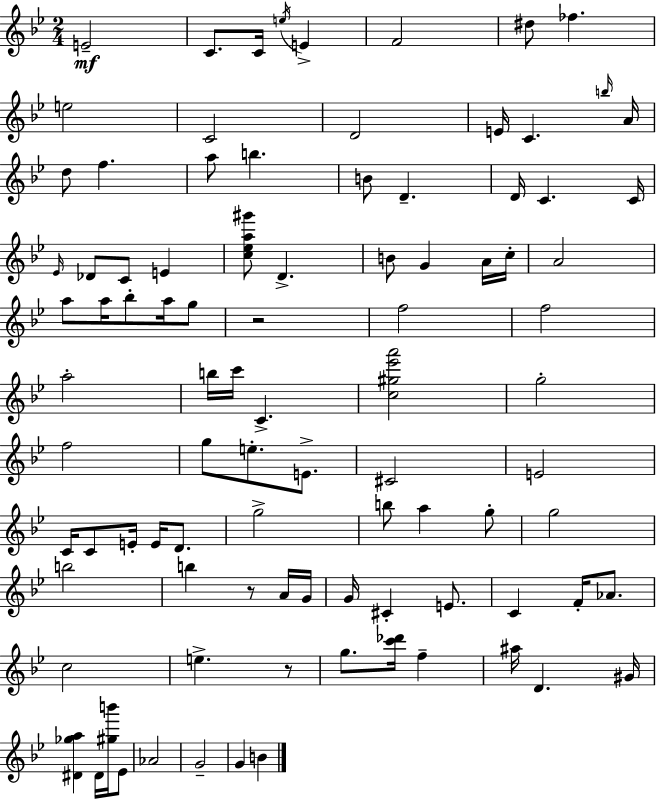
E4/h C4/e. C4/s {E5/s} E4/q F4/h D#5/e Fb5/q. E5/h C4/h D4/h E4/s C4/q. {B5/s} A4/s D5/e F5/q. A5/e B5/q. B4/e D4/q. D4/s C4/q. C4/s {Eb4/s} Db4/e C4/e E4/q [C5,Eb5,A5,G#6]/e D4/q. B4/e G4/q A4/s C5/s A4/h A5/e A5/s Bb5/e A5/s G5/e R/h F5/h F5/h A5/h B5/s C6/s C4/q. [C5,G#5,Eb6,A6]/h G5/h F5/h G5/e E5/e. E4/e. C#4/h E4/h C4/s C4/e E4/s E4/s D4/e. G5/h B5/e A5/q G5/e G5/h B5/h B5/q R/e A4/s G4/s G4/s C#4/q E4/e. C4/q F4/s Ab4/e. C5/h E5/q. R/e G5/e. [C6,Db6]/s F5/q A#5/s D4/q. G#4/s [D#4,Gb5,A5]/q D#4/s [G#5,B6]/s Eb4/e Ab4/h G4/h G4/q B4/q